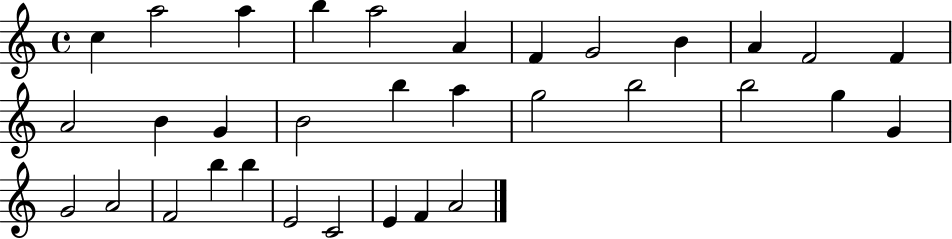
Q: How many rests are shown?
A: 0